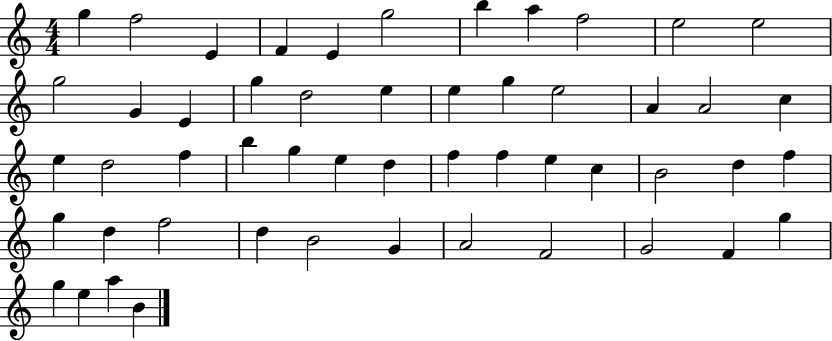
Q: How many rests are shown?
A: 0